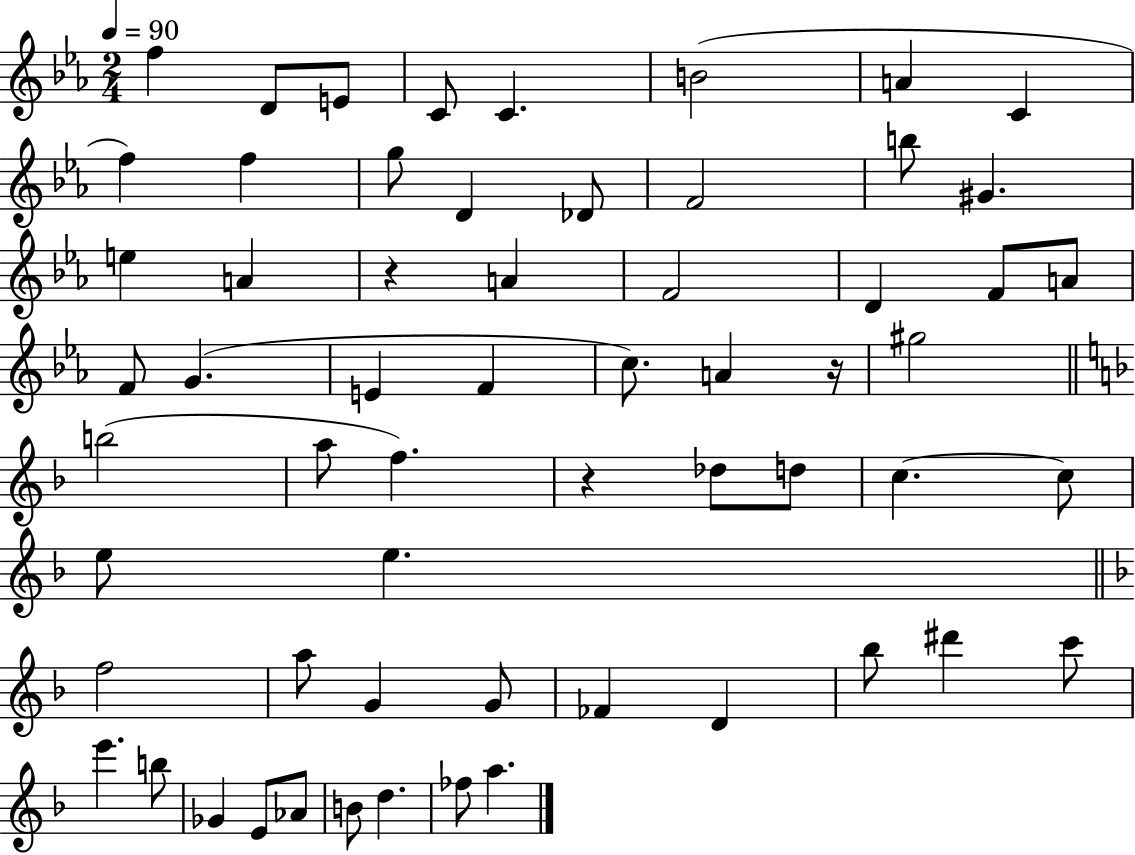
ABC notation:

X:1
T:
M:2/4
L:1/8
Q:1/4=90
K:Eb
f2 D =E | C C3 | (=B4 | =A2 C2 |
f2) f2 | g D2 _D | F4 | =b ^G3 |
=e2 =A2 | z2 =A2 | F4 | D2 F =A |
F (G3 | =E2 F2 | c3/2) =A2 z/2 | ^g4 ||
K:Dm
(=b4 | a f3) | z2 _d =d | c3- c |
e e3 ||
K:Dm
f4 | a G2 G | _F2 D2 | b ^d'2 c' |
e'3 =b | _G2 E _A | =B d3 | _f a3 |]